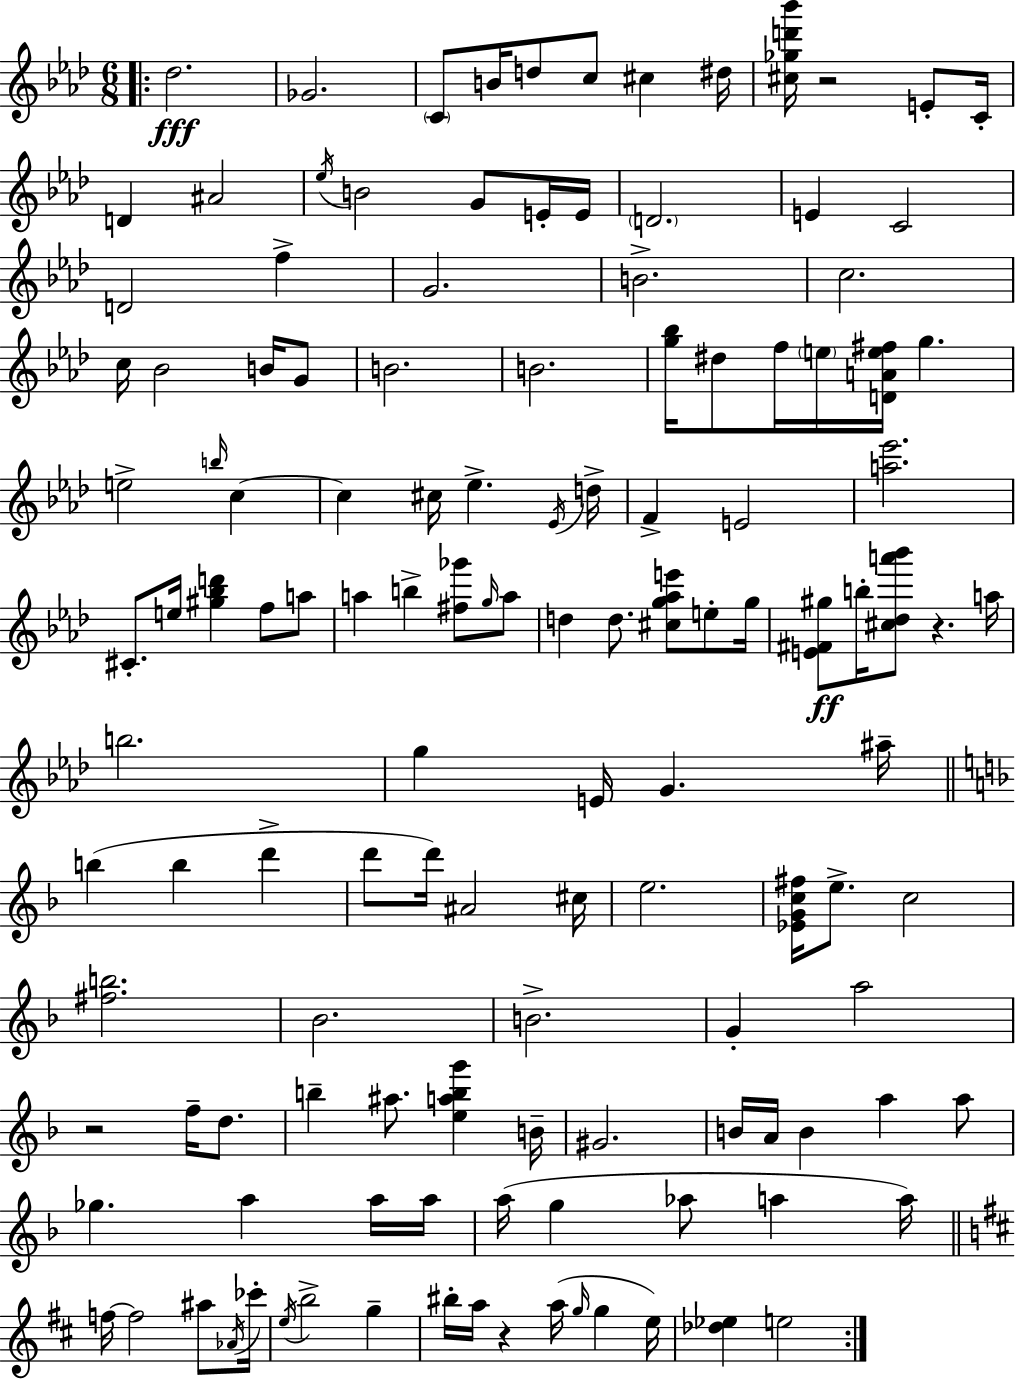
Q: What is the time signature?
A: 6/8